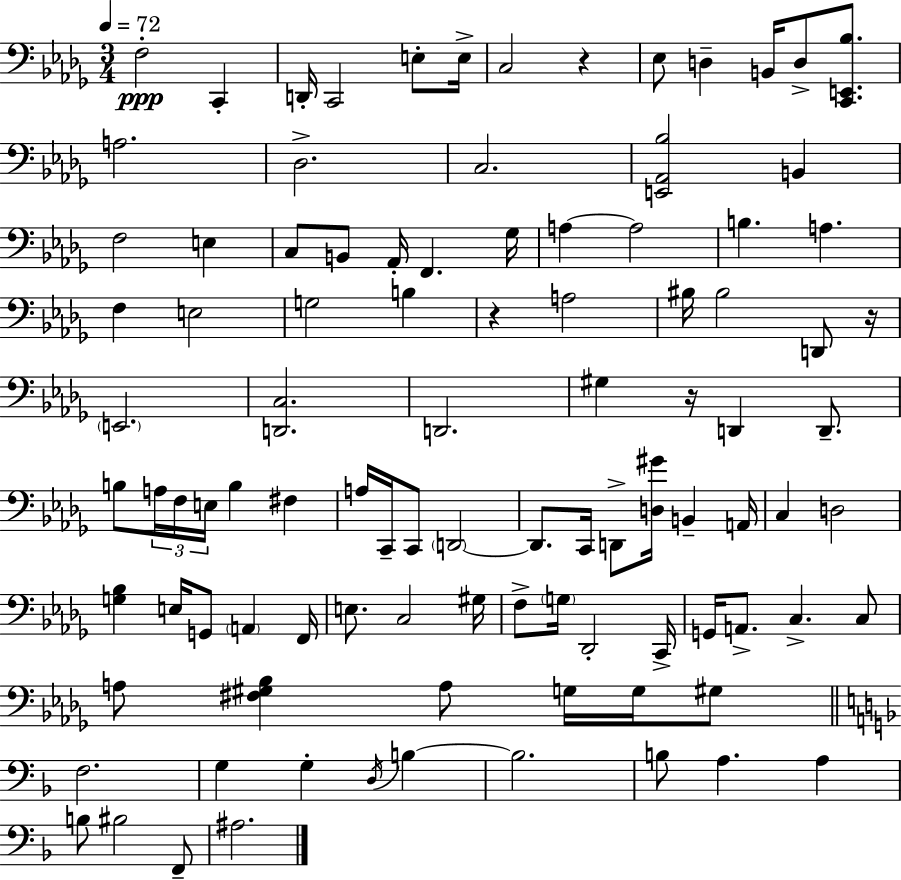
{
  \clef bass
  \numericTimeSignature
  \time 3/4
  \key bes \minor
  \tempo 4 = 72
  f2-.\ppp c,4-. | d,16-. c,2 e8-. e16-> | c2 r4 | ees8 d4-- b,16 d8-> <c, e, bes>8. | \break a2. | des2.-> | c2. | <e, aes, bes>2 b,4 | \break f2 e4 | c8 b,8 aes,16-. f,4. ges16 | a4~ a2 | b4. a4. | \break f4 e2 | g2 b4 | r4 a2 | bis16 bis2 d,8 r16 | \break \parenthesize e,2. | <d, c>2. | d,2. | gis4 r16 d,4 d,8.-- | \break b8 \tuplet 3/2 { a16 f16 e16 } b4 fis4 | a16 c,16-- c,8 \parenthesize d,2~ | d,8. c,16 d,8-> <d gis'>16 b,4-- a,16 | c4 d2 | \break <g bes>4 e16 g,8 \parenthesize a,4 f,16 | e8. c2 gis16 | f8-> \parenthesize g16 des,2-. c,16-> | g,16 a,8.-> c4.-> c8 | \break a8 <fis gis bes>4 a8 g16 g16 gis8 | \bar "||" \break \key d \minor f2. | g4 g4-. \acciaccatura { d16 } b4~ | b2. | b8 a4. a4 | \break b8 bis2 f,8-- | ais2. | \bar "|."
}